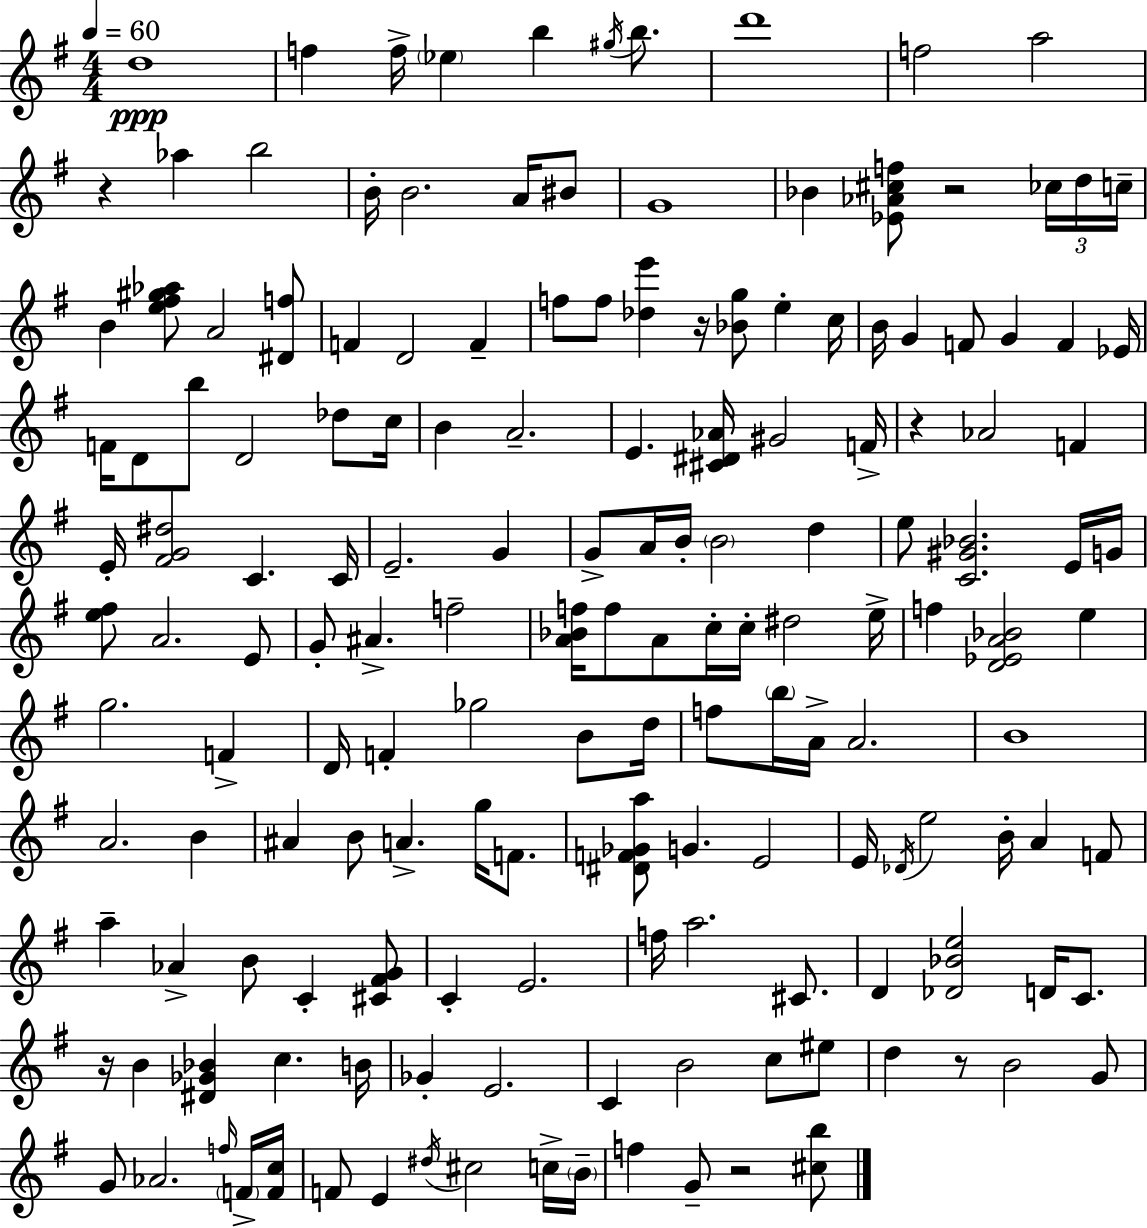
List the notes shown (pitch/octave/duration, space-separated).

D5/w F5/q F5/s Eb5/q B5/q {G#5/s} B5/e. D6/w F5/h A5/h R/q Ab5/q B5/h B4/s B4/h. A4/s B#4/e G4/w Bb4/q [Eb4,Ab4,C#5,F5]/e R/h 3(Cb5/s D5/s C5/s) B4/q [E5,F#5,G#5,Ab5]/e A4/h [D#4,F5]/e F4/q D4/h F4/q F5/e F5/e [Db5,E6]/q R/s [Bb4,G5]/e E5/q C5/s B4/s G4/q F4/e G4/q F4/q Eb4/s F4/s D4/e B5/e D4/h Db5/e C5/s B4/q A4/h. E4/q. [C#4,D#4,Ab4]/s G#4/h F4/s R/q Ab4/h F4/q E4/s [F#4,G4,D#5]/h C4/q. C4/s E4/h. G4/q G4/e A4/s B4/s B4/h D5/q E5/e [C4,G#4,Bb4]/h. E4/s G4/s [E5,F#5]/e A4/h. E4/e G4/e A#4/q. F5/h [A4,Bb4,F5]/s F5/e A4/e C5/s C5/s D#5/h E5/s F5/q [D4,Eb4,A4,Bb4]/h E5/q G5/h. F4/q D4/s F4/q Gb5/h B4/e D5/s F5/e B5/s A4/s A4/h. B4/w A4/h. B4/q A#4/q B4/e A4/q. G5/s F4/e. [D#4,F4,Gb4,A5]/e G4/q. E4/h E4/s {Db4/s} E5/h B4/s A4/q F4/e A5/q Ab4/q B4/e C4/q [C#4,F#4,G4]/e C4/q E4/h. F5/s A5/h. C#4/e. D4/q [Db4,Bb4,E5]/h D4/s C4/e. R/s B4/q [D#4,Gb4,Bb4]/q C5/q. B4/s Gb4/q E4/h. C4/q B4/h C5/e E#5/e D5/q R/e B4/h G4/e G4/e Ab4/h. {F5/s} F4/s [F4,C5]/s F4/e E4/q {D#5/s} C#5/h C5/s B4/s F5/q G4/e R/h [C#5,B5]/e